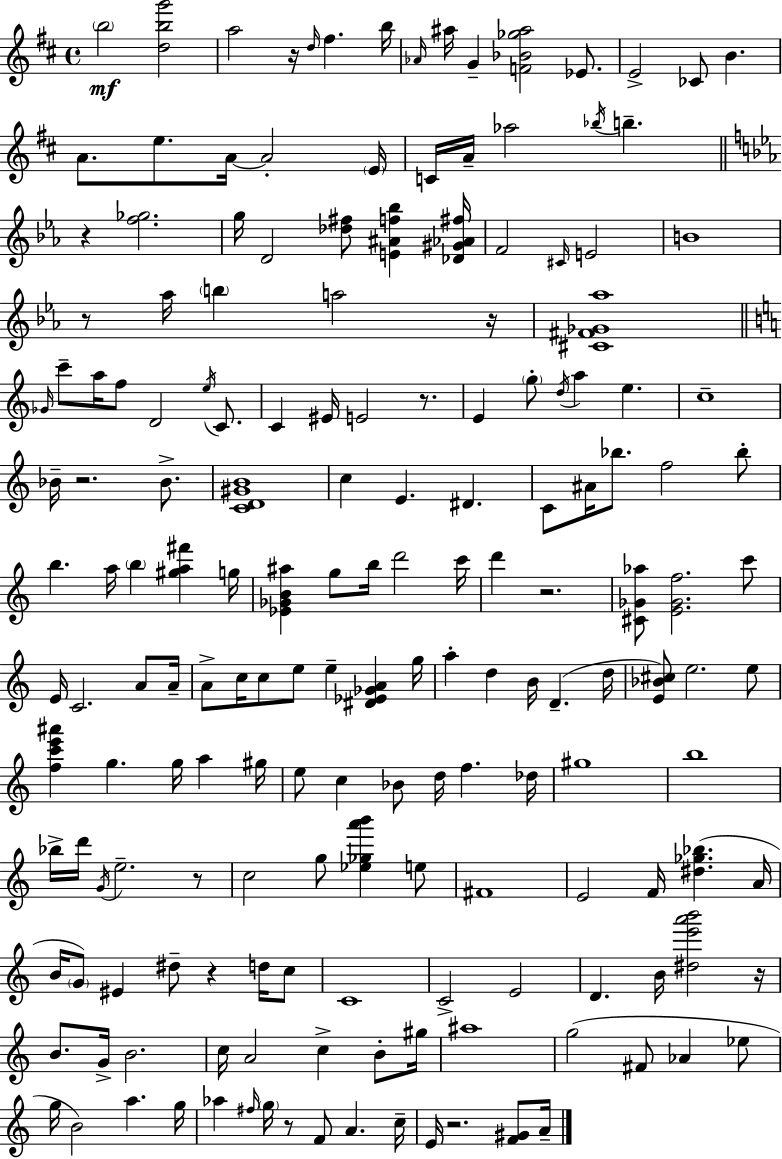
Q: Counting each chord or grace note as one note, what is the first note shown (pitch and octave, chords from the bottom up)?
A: B5